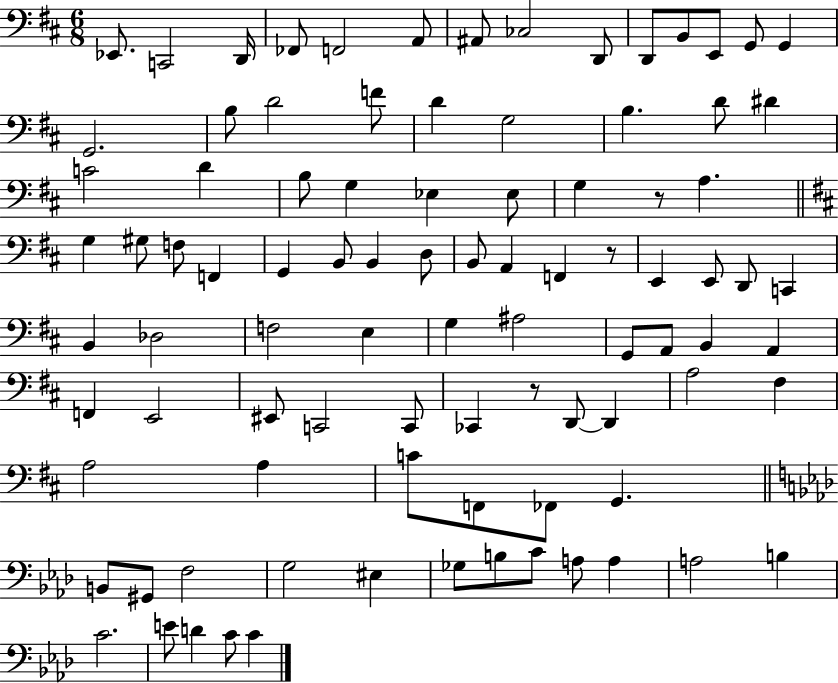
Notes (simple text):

Eb2/e. C2/h D2/s Fb2/e F2/h A2/e A#2/e Cb3/h D2/e D2/e B2/e E2/e G2/e G2/q G2/h. B3/e D4/h F4/e D4/q G3/h B3/q. D4/e D#4/q C4/h D4/q B3/e G3/q Eb3/q Eb3/e G3/q R/e A3/q. G3/q G#3/e F3/e F2/q G2/q B2/e B2/q D3/e B2/e A2/q F2/q R/e E2/q E2/e D2/e C2/q B2/q Db3/h F3/h E3/q G3/q A#3/h G2/e A2/e B2/q A2/q F2/q E2/h E#2/e C2/h C2/e Cb2/q R/e D2/e D2/q A3/h F#3/q A3/h A3/q C4/e F2/e Fb2/e G2/q. B2/e G#2/e F3/h G3/h E#3/q Gb3/e B3/e C4/e A3/e A3/q A3/h B3/q C4/h. E4/e D4/q C4/e C4/q